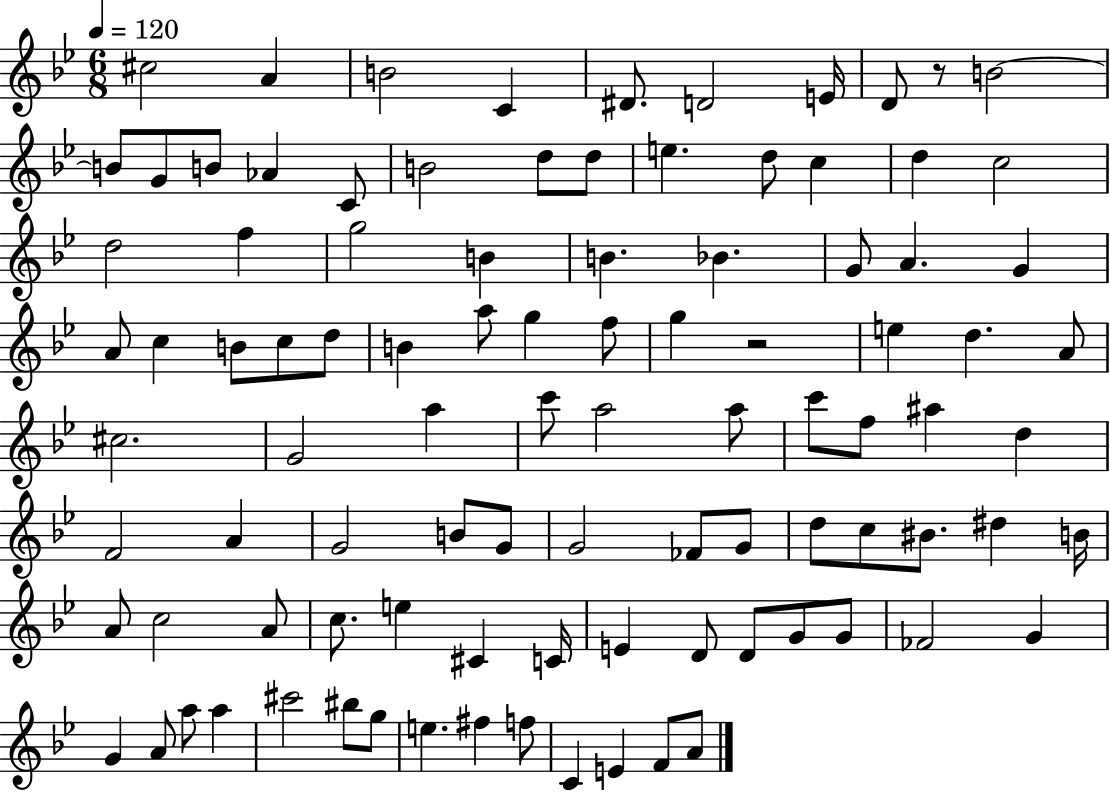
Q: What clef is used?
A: treble